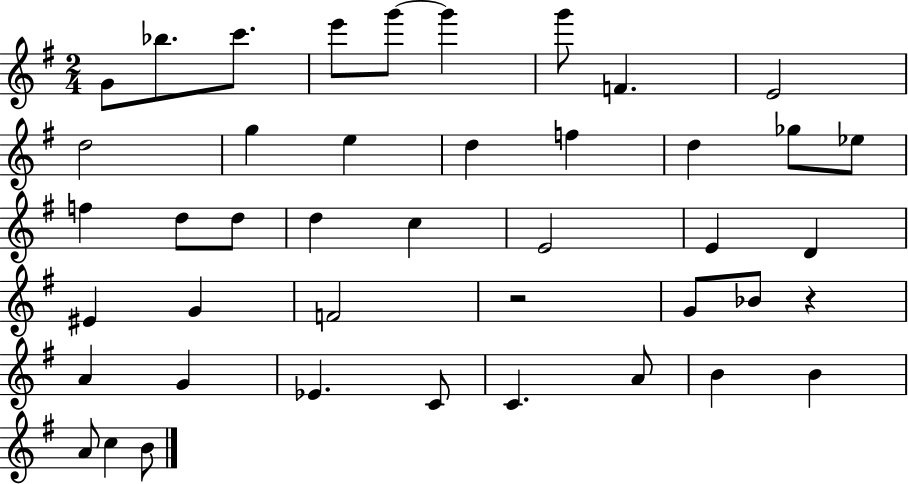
G4/e Bb5/e. C6/e. E6/e G6/e G6/q G6/e F4/q. E4/h D5/h G5/q E5/q D5/q F5/q D5/q Gb5/e Eb5/e F5/q D5/e D5/e D5/q C5/q E4/h E4/q D4/q E#4/q G4/q F4/h R/h G4/e Bb4/e R/q A4/q G4/q Eb4/q. C4/e C4/q. A4/e B4/q B4/q A4/e C5/q B4/e